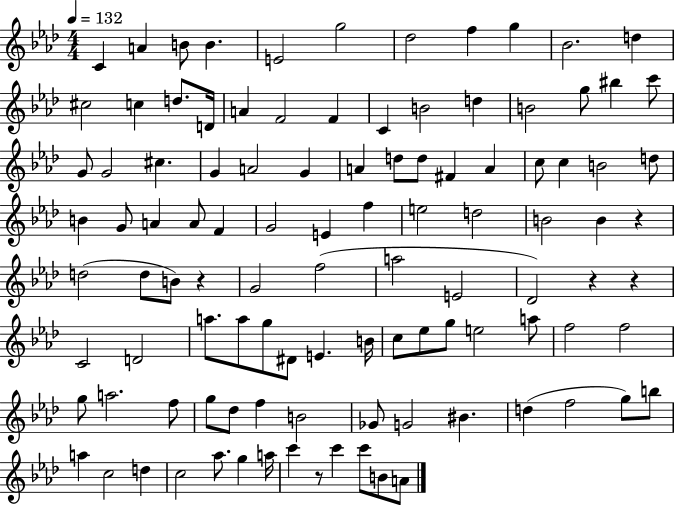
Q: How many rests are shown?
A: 5